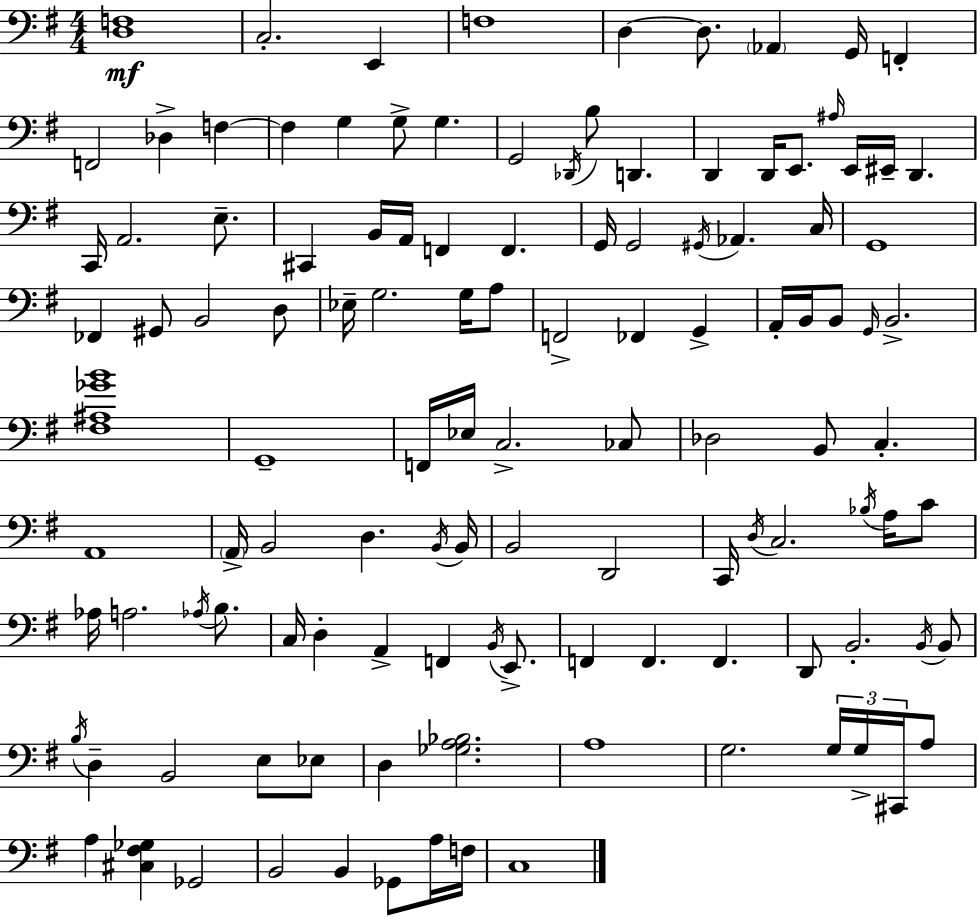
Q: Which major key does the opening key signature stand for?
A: G major